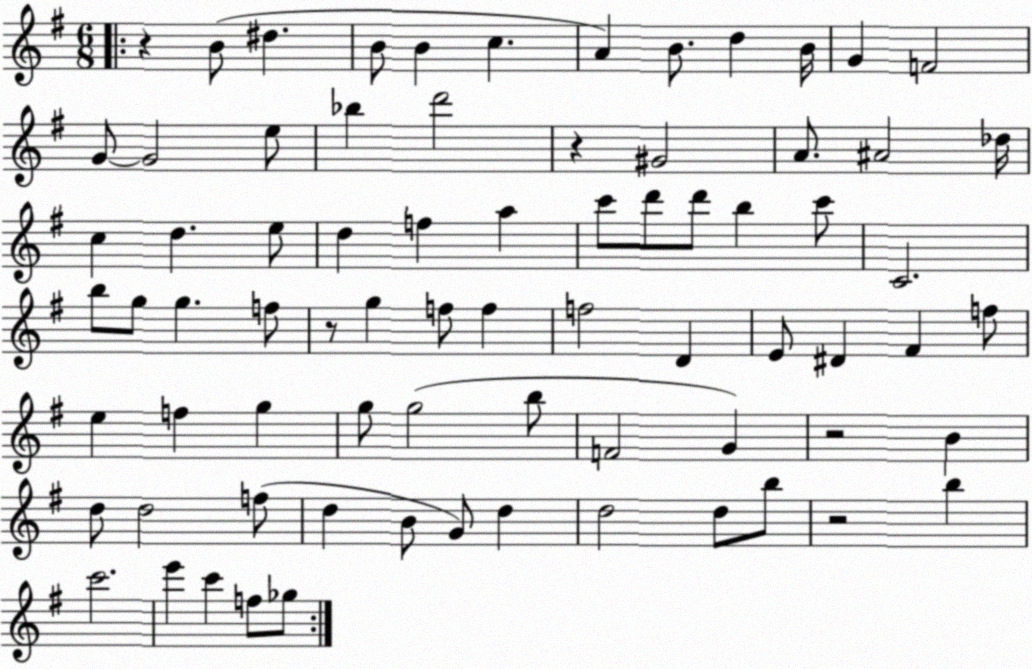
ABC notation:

X:1
T:
M:6/8
L:1/8
K:G
|: z2 (B ^d3 | B B2 c3 | A2) B3/2 d2 B/2 | G2 =F4 |
G- G4 e | _b2 d'4 | z2 ^G4 | A3/2 ^A4 _d/2 |
c2 d3 e | d2 =f2 a2 | c' d' d' b2 c' | C6 |
b g g3 =f | z g2 =f =f2 | =f4 D2 | E ^D2 F2 =f |
e2 =f2 g2 | g (g4 b | =F4 G2) | z4 B2 |
d d4 (=f | d2 B G) d2 | d4 d b | z4 b2 |
c'6 | e'2 c'2 =f _g :|